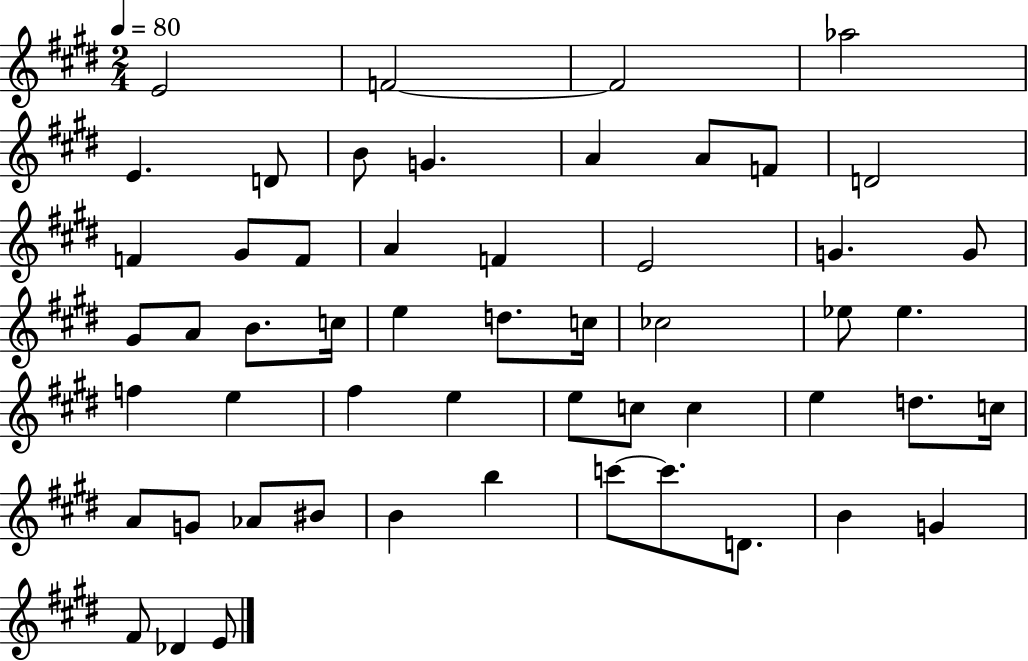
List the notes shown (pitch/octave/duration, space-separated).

E4/h F4/h F4/h Ab5/h E4/q. D4/e B4/e G4/q. A4/q A4/e F4/e D4/h F4/q G#4/e F4/e A4/q F4/q E4/h G4/q. G4/e G#4/e A4/e B4/e. C5/s E5/q D5/e. C5/s Cb5/h Eb5/e Eb5/q. F5/q E5/q F#5/q E5/q E5/e C5/e C5/q E5/q D5/e. C5/s A4/e G4/e Ab4/e B#4/e B4/q B5/q C6/e C6/e. D4/e. B4/q G4/q F#4/e Db4/q E4/e